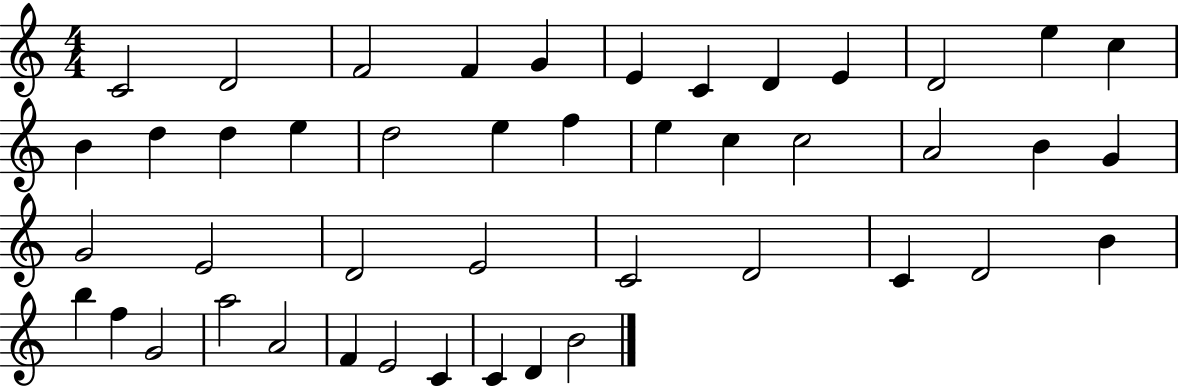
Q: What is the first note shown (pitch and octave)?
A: C4